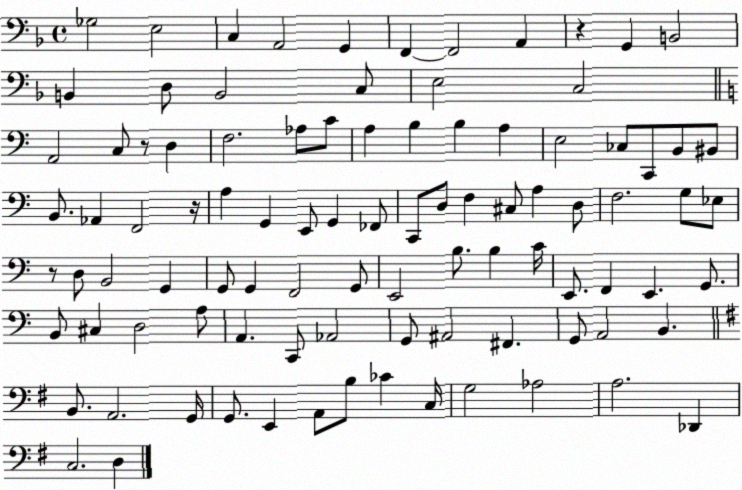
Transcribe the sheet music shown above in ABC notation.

X:1
T:
M:C
L:1/8
K:F clef=bass
_G,4 E,4 | C,2 A,,4 G,,2 | F,,2- F,,4 A,,2 | z2 G,,2 =B,,4 |
=B,,2 D, =B,,4 C, | E,4 C,4 ||
K:Am clef=bass
A,,4 C, z D,2 | F,6 _A, C | A,2 B,2 B,2 A,2 | E,4 _C, =C,, B,, ^B,, |
B,,3/2 _A,,2 F,,4 z/2 | A,2 G,,2 E,, G,,2 _F,, | C,, D, F,2 ^C, A,2 D, | F,6 G, _E, |
z D, B,,4 G,,2 | G,, G,,2 F,,4 G,, | E,,4 B,3/2 B,2 C/2 | E,,3/2 F,,2 E,,3 G,,3/2 |
B,, ^C,2 D,4 A, | A,,3 C,, _A,,4 | G,, ^A,,4 ^F,,3 | G,, A,,4 B,,3 ||
K:Em clef=bass
B,,3/2 A,,6 G,,/2 | G,,3/2 E,,2 A,, B, _C2 =C,/2 | G,4 _A,4 | A,6 _D,,2 |
C,6 D,2 |]